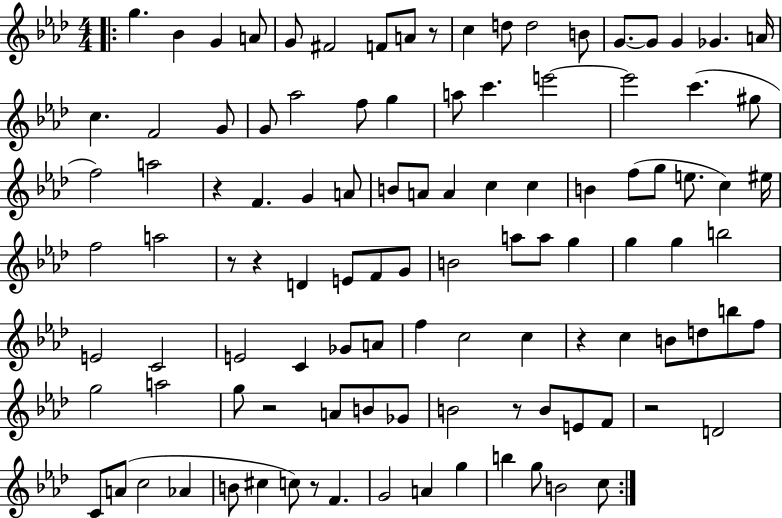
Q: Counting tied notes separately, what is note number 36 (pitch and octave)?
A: B4